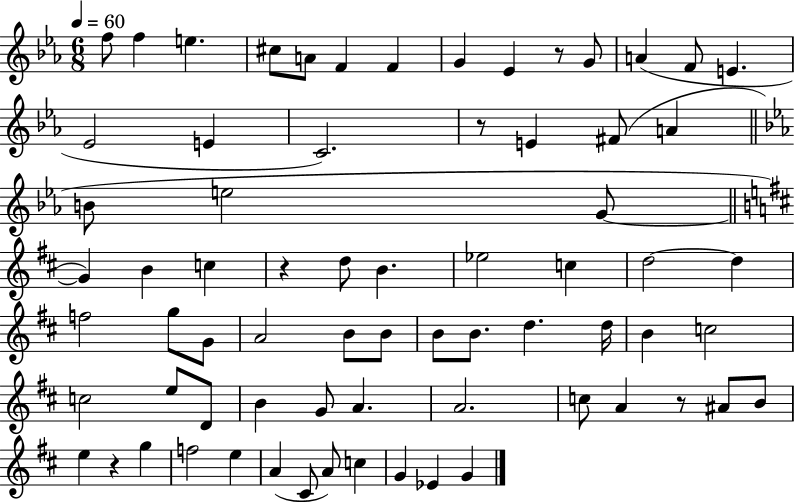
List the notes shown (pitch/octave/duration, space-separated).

F5/e F5/q E5/q. C#5/e A4/e F4/q F4/q G4/q Eb4/q R/e G4/e A4/q F4/e E4/q. Eb4/h E4/q C4/h. R/e E4/q F#4/e A4/q B4/e E5/h G4/e G4/q B4/q C5/q R/q D5/e B4/q. Eb5/h C5/q D5/h D5/q F5/h G5/e G4/e A4/h B4/e B4/e B4/e B4/e. D5/q. D5/s B4/q C5/h C5/h E5/e D4/e B4/q G4/e A4/q. A4/h. C5/e A4/q R/e A#4/e B4/e E5/q R/q G5/q F5/h E5/q A4/q C#4/e A4/e C5/q G4/q Eb4/q G4/q